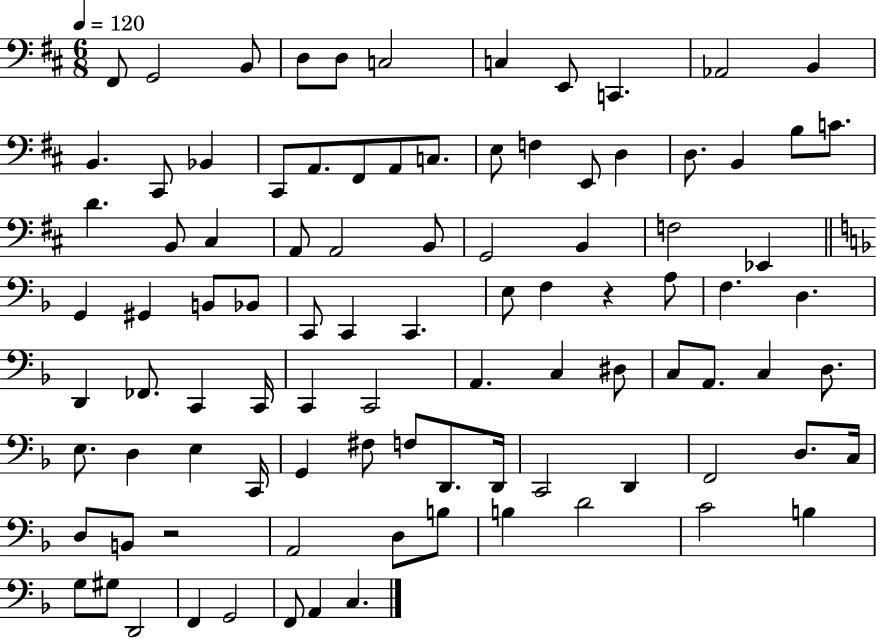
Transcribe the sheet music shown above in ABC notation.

X:1
T:
M:6/8
L:1/8
Q:1/4=120
K:D clef=bass
F,, G,,4 B,, | D, D, =C,4 | =C,2 E,, =C,,3 | _A,,4 B,,2 |
B,,3 C,, _B,,2 | C,, A,,3/2 F,, A,, =C,3/2 | E, =F,2 E,, D,2 | D,3/2 B,,2 B, =C3/2 |
D3 B,, C,2 | A,, A,,4 B,, | G,,4 B,,2 | =F,4 _E,,2 ||
K:Dm clef=bass
G,,2 ^G,,2 =B,, _B,, | C,, C,,2 C,,3 | E, F,2 z2 A, | F,3 D,3 |
D,,2 _F,,3/2 C,,2 C,,/2 | C,,2 C,,4 | A,,3 C,2 ^D, | C, A,,3/2 C,2 D,3/2 |
E,3/2 D,2 E,2 C,,/2 | G,,2 ^F, =F, D,,3/2 D,,/2 | C,,4 D,,2 | F,,4 D,3/2 C,/2 |
D, =B,, z4 | A,,4 D, =B, | =B,2 D4 | C4 =B,2 |
G, ^G, D,,4 | F,,2 G,,4 | F,, A,,2 C,3 |]